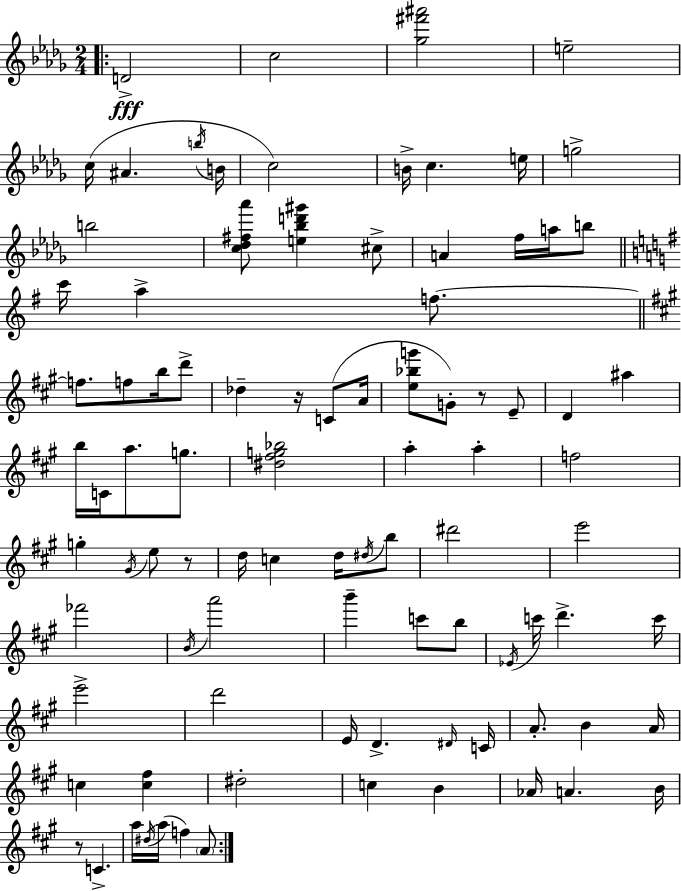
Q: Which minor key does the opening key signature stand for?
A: Bb minor